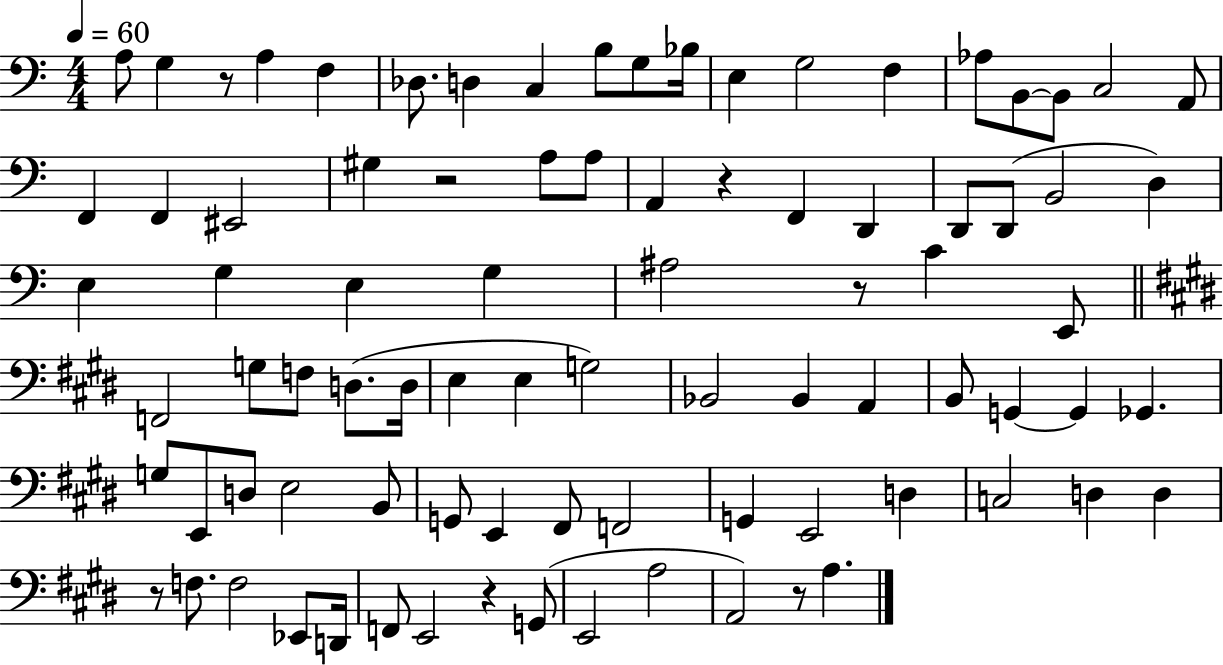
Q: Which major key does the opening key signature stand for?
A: C major